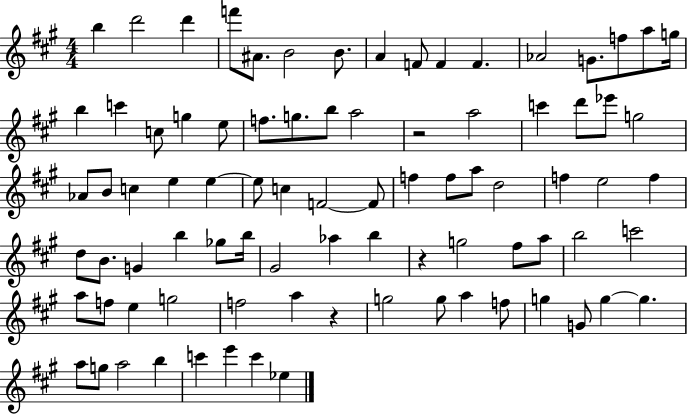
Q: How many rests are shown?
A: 3